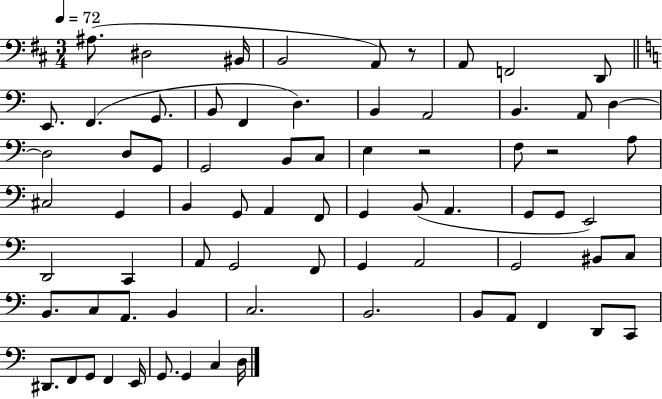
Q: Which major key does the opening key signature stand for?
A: D major